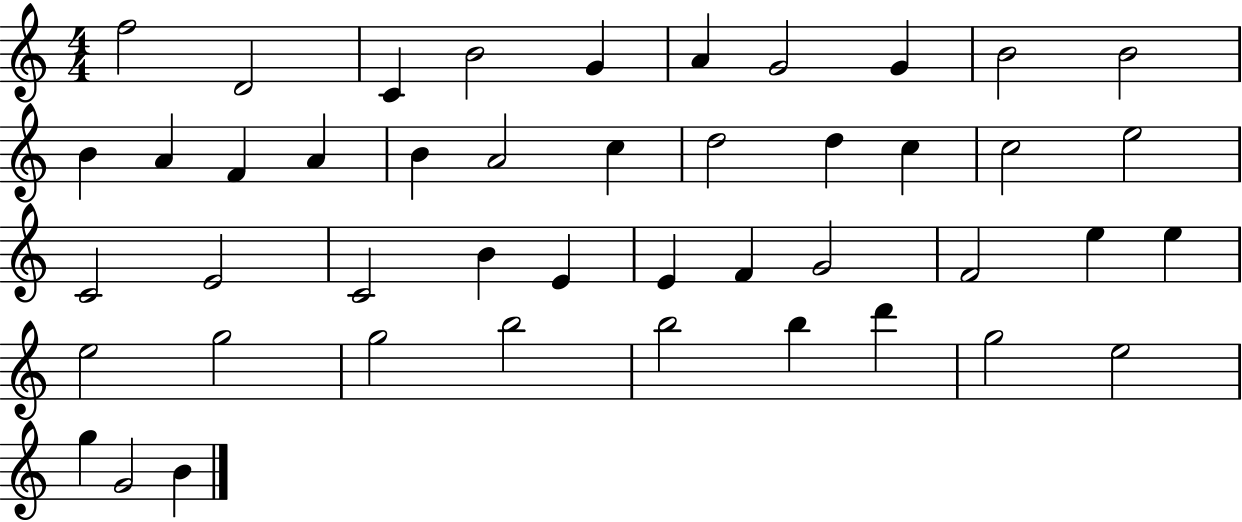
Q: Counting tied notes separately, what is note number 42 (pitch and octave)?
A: E5